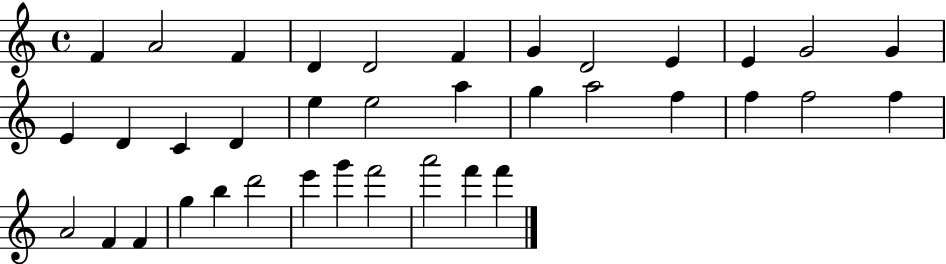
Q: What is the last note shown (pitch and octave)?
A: F6